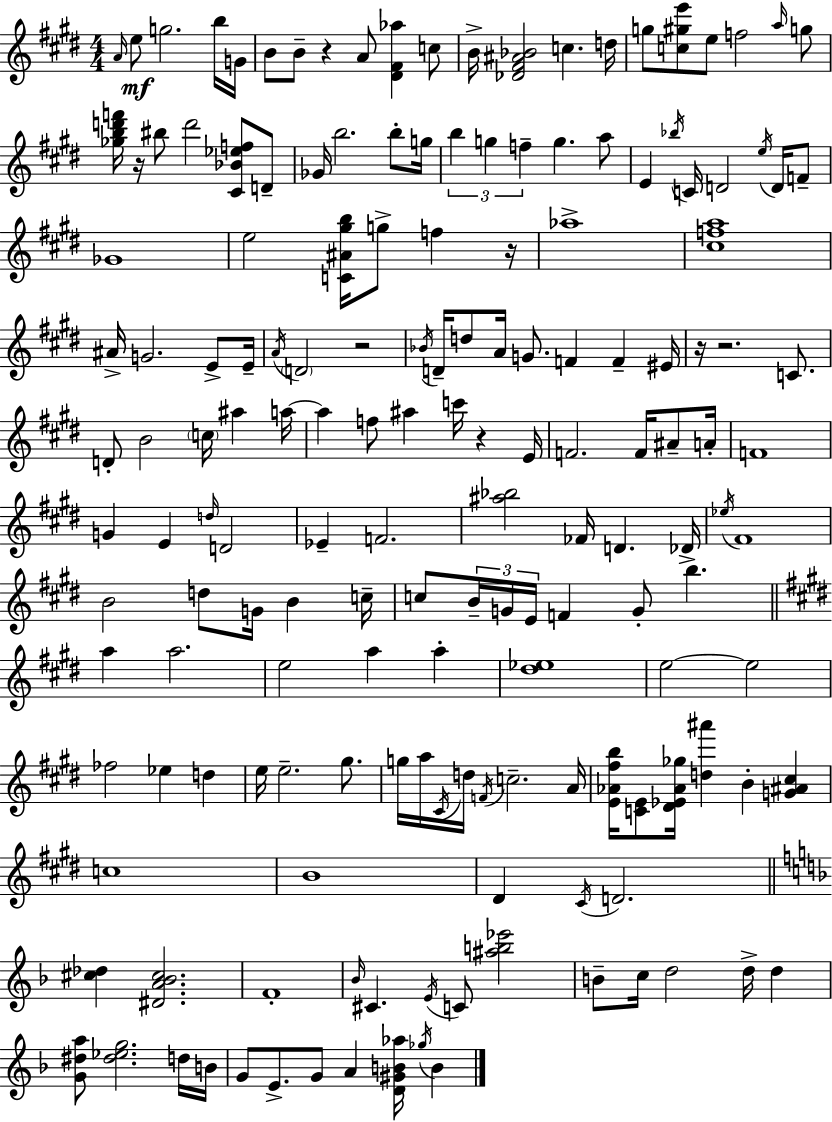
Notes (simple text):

{A4/s} E5/e G5/h. B5/s G4/s B4/e B4/e R/q A4/e [D#4,F#4,Ab5]/q C5/e B4/s [Db4,F#4,A#4,Bb4]/h C5/q. D5/s G5/e [C5,G#5,E6]/e E5/e F5/h {A5/s} G5/e [Gb5,B5,D6,F6]/s R/s B#5/e D6/h [C#4,Bb4,Eb5,F5]/e D4/e Gb4/s B5/h. B5/e G5/s 3(B5/q G5/q F5/q) G5/q. A5/e E4/q {Bb5/s} C4/s D4/h {E5/s} D4/s F4/e Gb4/w E5/h [C4,A#4,G#5,B5]/s G5/e F5/q R/s Ab5/w [C#5,F5,A5]/w A#4/s G4/h. E4/e E4/s {A4/s} D4/h R/h {Bb4/s} D4/s D5/e A4/s G4/e. F4/q F4/q E#4/s R/s R/h. C4/e. D4/e B4/h C5/s A#5/q A5/s A5/q F5/e A#5/q C6/s R/q E4/s F4/h. F4/s A#4/e A4/s F4/w G4/q E4/q {D5/s} D4/h Eb4/q F4/h. [A#5,Bb5]/h Fb4/s D4/q. Db4/s {Eb5/s} F#4/w B4/h D5/e G4/s B4/q C5/s C5/e 3(B4/s G4/s E4/s) F4/q G4/e B5/q. A5/q A5/h. E5/h A5/q A5/q [D#5,Eb5]/w E5/h E5/h Fb5/h Eb5/q D5/q E5/s E5/h. G#5/e. G5/s A5/s {C#4/s} D5/s {F4/s} C5/h. A4/s [E4,Ab4,F#5,B5]/s [C4,E4]/e [D#4,Eb4,Ab4,Gb5]/s [D5,A#6]/q B4/q [G4,A#4,C#5]/q C5/w B4/w D#4/q {C#4/s} D4/h. [C#5,Db5]/q [D#4,A4,Bb4,C#5]/h. F4/w {Bb4/s} C#4/q. {E4/s} C4/e [A#5,B5,Eb6]/h B4/e C5/s D5/h D5/s D5/q [G4,D#5,A5]/e [D#5,Eb5,G5]/h. D5/s B4/s G4/e E4/e. G4/e A4/q [D4,G#4,B4,Ab5]/s {Gb5/s} B4/q